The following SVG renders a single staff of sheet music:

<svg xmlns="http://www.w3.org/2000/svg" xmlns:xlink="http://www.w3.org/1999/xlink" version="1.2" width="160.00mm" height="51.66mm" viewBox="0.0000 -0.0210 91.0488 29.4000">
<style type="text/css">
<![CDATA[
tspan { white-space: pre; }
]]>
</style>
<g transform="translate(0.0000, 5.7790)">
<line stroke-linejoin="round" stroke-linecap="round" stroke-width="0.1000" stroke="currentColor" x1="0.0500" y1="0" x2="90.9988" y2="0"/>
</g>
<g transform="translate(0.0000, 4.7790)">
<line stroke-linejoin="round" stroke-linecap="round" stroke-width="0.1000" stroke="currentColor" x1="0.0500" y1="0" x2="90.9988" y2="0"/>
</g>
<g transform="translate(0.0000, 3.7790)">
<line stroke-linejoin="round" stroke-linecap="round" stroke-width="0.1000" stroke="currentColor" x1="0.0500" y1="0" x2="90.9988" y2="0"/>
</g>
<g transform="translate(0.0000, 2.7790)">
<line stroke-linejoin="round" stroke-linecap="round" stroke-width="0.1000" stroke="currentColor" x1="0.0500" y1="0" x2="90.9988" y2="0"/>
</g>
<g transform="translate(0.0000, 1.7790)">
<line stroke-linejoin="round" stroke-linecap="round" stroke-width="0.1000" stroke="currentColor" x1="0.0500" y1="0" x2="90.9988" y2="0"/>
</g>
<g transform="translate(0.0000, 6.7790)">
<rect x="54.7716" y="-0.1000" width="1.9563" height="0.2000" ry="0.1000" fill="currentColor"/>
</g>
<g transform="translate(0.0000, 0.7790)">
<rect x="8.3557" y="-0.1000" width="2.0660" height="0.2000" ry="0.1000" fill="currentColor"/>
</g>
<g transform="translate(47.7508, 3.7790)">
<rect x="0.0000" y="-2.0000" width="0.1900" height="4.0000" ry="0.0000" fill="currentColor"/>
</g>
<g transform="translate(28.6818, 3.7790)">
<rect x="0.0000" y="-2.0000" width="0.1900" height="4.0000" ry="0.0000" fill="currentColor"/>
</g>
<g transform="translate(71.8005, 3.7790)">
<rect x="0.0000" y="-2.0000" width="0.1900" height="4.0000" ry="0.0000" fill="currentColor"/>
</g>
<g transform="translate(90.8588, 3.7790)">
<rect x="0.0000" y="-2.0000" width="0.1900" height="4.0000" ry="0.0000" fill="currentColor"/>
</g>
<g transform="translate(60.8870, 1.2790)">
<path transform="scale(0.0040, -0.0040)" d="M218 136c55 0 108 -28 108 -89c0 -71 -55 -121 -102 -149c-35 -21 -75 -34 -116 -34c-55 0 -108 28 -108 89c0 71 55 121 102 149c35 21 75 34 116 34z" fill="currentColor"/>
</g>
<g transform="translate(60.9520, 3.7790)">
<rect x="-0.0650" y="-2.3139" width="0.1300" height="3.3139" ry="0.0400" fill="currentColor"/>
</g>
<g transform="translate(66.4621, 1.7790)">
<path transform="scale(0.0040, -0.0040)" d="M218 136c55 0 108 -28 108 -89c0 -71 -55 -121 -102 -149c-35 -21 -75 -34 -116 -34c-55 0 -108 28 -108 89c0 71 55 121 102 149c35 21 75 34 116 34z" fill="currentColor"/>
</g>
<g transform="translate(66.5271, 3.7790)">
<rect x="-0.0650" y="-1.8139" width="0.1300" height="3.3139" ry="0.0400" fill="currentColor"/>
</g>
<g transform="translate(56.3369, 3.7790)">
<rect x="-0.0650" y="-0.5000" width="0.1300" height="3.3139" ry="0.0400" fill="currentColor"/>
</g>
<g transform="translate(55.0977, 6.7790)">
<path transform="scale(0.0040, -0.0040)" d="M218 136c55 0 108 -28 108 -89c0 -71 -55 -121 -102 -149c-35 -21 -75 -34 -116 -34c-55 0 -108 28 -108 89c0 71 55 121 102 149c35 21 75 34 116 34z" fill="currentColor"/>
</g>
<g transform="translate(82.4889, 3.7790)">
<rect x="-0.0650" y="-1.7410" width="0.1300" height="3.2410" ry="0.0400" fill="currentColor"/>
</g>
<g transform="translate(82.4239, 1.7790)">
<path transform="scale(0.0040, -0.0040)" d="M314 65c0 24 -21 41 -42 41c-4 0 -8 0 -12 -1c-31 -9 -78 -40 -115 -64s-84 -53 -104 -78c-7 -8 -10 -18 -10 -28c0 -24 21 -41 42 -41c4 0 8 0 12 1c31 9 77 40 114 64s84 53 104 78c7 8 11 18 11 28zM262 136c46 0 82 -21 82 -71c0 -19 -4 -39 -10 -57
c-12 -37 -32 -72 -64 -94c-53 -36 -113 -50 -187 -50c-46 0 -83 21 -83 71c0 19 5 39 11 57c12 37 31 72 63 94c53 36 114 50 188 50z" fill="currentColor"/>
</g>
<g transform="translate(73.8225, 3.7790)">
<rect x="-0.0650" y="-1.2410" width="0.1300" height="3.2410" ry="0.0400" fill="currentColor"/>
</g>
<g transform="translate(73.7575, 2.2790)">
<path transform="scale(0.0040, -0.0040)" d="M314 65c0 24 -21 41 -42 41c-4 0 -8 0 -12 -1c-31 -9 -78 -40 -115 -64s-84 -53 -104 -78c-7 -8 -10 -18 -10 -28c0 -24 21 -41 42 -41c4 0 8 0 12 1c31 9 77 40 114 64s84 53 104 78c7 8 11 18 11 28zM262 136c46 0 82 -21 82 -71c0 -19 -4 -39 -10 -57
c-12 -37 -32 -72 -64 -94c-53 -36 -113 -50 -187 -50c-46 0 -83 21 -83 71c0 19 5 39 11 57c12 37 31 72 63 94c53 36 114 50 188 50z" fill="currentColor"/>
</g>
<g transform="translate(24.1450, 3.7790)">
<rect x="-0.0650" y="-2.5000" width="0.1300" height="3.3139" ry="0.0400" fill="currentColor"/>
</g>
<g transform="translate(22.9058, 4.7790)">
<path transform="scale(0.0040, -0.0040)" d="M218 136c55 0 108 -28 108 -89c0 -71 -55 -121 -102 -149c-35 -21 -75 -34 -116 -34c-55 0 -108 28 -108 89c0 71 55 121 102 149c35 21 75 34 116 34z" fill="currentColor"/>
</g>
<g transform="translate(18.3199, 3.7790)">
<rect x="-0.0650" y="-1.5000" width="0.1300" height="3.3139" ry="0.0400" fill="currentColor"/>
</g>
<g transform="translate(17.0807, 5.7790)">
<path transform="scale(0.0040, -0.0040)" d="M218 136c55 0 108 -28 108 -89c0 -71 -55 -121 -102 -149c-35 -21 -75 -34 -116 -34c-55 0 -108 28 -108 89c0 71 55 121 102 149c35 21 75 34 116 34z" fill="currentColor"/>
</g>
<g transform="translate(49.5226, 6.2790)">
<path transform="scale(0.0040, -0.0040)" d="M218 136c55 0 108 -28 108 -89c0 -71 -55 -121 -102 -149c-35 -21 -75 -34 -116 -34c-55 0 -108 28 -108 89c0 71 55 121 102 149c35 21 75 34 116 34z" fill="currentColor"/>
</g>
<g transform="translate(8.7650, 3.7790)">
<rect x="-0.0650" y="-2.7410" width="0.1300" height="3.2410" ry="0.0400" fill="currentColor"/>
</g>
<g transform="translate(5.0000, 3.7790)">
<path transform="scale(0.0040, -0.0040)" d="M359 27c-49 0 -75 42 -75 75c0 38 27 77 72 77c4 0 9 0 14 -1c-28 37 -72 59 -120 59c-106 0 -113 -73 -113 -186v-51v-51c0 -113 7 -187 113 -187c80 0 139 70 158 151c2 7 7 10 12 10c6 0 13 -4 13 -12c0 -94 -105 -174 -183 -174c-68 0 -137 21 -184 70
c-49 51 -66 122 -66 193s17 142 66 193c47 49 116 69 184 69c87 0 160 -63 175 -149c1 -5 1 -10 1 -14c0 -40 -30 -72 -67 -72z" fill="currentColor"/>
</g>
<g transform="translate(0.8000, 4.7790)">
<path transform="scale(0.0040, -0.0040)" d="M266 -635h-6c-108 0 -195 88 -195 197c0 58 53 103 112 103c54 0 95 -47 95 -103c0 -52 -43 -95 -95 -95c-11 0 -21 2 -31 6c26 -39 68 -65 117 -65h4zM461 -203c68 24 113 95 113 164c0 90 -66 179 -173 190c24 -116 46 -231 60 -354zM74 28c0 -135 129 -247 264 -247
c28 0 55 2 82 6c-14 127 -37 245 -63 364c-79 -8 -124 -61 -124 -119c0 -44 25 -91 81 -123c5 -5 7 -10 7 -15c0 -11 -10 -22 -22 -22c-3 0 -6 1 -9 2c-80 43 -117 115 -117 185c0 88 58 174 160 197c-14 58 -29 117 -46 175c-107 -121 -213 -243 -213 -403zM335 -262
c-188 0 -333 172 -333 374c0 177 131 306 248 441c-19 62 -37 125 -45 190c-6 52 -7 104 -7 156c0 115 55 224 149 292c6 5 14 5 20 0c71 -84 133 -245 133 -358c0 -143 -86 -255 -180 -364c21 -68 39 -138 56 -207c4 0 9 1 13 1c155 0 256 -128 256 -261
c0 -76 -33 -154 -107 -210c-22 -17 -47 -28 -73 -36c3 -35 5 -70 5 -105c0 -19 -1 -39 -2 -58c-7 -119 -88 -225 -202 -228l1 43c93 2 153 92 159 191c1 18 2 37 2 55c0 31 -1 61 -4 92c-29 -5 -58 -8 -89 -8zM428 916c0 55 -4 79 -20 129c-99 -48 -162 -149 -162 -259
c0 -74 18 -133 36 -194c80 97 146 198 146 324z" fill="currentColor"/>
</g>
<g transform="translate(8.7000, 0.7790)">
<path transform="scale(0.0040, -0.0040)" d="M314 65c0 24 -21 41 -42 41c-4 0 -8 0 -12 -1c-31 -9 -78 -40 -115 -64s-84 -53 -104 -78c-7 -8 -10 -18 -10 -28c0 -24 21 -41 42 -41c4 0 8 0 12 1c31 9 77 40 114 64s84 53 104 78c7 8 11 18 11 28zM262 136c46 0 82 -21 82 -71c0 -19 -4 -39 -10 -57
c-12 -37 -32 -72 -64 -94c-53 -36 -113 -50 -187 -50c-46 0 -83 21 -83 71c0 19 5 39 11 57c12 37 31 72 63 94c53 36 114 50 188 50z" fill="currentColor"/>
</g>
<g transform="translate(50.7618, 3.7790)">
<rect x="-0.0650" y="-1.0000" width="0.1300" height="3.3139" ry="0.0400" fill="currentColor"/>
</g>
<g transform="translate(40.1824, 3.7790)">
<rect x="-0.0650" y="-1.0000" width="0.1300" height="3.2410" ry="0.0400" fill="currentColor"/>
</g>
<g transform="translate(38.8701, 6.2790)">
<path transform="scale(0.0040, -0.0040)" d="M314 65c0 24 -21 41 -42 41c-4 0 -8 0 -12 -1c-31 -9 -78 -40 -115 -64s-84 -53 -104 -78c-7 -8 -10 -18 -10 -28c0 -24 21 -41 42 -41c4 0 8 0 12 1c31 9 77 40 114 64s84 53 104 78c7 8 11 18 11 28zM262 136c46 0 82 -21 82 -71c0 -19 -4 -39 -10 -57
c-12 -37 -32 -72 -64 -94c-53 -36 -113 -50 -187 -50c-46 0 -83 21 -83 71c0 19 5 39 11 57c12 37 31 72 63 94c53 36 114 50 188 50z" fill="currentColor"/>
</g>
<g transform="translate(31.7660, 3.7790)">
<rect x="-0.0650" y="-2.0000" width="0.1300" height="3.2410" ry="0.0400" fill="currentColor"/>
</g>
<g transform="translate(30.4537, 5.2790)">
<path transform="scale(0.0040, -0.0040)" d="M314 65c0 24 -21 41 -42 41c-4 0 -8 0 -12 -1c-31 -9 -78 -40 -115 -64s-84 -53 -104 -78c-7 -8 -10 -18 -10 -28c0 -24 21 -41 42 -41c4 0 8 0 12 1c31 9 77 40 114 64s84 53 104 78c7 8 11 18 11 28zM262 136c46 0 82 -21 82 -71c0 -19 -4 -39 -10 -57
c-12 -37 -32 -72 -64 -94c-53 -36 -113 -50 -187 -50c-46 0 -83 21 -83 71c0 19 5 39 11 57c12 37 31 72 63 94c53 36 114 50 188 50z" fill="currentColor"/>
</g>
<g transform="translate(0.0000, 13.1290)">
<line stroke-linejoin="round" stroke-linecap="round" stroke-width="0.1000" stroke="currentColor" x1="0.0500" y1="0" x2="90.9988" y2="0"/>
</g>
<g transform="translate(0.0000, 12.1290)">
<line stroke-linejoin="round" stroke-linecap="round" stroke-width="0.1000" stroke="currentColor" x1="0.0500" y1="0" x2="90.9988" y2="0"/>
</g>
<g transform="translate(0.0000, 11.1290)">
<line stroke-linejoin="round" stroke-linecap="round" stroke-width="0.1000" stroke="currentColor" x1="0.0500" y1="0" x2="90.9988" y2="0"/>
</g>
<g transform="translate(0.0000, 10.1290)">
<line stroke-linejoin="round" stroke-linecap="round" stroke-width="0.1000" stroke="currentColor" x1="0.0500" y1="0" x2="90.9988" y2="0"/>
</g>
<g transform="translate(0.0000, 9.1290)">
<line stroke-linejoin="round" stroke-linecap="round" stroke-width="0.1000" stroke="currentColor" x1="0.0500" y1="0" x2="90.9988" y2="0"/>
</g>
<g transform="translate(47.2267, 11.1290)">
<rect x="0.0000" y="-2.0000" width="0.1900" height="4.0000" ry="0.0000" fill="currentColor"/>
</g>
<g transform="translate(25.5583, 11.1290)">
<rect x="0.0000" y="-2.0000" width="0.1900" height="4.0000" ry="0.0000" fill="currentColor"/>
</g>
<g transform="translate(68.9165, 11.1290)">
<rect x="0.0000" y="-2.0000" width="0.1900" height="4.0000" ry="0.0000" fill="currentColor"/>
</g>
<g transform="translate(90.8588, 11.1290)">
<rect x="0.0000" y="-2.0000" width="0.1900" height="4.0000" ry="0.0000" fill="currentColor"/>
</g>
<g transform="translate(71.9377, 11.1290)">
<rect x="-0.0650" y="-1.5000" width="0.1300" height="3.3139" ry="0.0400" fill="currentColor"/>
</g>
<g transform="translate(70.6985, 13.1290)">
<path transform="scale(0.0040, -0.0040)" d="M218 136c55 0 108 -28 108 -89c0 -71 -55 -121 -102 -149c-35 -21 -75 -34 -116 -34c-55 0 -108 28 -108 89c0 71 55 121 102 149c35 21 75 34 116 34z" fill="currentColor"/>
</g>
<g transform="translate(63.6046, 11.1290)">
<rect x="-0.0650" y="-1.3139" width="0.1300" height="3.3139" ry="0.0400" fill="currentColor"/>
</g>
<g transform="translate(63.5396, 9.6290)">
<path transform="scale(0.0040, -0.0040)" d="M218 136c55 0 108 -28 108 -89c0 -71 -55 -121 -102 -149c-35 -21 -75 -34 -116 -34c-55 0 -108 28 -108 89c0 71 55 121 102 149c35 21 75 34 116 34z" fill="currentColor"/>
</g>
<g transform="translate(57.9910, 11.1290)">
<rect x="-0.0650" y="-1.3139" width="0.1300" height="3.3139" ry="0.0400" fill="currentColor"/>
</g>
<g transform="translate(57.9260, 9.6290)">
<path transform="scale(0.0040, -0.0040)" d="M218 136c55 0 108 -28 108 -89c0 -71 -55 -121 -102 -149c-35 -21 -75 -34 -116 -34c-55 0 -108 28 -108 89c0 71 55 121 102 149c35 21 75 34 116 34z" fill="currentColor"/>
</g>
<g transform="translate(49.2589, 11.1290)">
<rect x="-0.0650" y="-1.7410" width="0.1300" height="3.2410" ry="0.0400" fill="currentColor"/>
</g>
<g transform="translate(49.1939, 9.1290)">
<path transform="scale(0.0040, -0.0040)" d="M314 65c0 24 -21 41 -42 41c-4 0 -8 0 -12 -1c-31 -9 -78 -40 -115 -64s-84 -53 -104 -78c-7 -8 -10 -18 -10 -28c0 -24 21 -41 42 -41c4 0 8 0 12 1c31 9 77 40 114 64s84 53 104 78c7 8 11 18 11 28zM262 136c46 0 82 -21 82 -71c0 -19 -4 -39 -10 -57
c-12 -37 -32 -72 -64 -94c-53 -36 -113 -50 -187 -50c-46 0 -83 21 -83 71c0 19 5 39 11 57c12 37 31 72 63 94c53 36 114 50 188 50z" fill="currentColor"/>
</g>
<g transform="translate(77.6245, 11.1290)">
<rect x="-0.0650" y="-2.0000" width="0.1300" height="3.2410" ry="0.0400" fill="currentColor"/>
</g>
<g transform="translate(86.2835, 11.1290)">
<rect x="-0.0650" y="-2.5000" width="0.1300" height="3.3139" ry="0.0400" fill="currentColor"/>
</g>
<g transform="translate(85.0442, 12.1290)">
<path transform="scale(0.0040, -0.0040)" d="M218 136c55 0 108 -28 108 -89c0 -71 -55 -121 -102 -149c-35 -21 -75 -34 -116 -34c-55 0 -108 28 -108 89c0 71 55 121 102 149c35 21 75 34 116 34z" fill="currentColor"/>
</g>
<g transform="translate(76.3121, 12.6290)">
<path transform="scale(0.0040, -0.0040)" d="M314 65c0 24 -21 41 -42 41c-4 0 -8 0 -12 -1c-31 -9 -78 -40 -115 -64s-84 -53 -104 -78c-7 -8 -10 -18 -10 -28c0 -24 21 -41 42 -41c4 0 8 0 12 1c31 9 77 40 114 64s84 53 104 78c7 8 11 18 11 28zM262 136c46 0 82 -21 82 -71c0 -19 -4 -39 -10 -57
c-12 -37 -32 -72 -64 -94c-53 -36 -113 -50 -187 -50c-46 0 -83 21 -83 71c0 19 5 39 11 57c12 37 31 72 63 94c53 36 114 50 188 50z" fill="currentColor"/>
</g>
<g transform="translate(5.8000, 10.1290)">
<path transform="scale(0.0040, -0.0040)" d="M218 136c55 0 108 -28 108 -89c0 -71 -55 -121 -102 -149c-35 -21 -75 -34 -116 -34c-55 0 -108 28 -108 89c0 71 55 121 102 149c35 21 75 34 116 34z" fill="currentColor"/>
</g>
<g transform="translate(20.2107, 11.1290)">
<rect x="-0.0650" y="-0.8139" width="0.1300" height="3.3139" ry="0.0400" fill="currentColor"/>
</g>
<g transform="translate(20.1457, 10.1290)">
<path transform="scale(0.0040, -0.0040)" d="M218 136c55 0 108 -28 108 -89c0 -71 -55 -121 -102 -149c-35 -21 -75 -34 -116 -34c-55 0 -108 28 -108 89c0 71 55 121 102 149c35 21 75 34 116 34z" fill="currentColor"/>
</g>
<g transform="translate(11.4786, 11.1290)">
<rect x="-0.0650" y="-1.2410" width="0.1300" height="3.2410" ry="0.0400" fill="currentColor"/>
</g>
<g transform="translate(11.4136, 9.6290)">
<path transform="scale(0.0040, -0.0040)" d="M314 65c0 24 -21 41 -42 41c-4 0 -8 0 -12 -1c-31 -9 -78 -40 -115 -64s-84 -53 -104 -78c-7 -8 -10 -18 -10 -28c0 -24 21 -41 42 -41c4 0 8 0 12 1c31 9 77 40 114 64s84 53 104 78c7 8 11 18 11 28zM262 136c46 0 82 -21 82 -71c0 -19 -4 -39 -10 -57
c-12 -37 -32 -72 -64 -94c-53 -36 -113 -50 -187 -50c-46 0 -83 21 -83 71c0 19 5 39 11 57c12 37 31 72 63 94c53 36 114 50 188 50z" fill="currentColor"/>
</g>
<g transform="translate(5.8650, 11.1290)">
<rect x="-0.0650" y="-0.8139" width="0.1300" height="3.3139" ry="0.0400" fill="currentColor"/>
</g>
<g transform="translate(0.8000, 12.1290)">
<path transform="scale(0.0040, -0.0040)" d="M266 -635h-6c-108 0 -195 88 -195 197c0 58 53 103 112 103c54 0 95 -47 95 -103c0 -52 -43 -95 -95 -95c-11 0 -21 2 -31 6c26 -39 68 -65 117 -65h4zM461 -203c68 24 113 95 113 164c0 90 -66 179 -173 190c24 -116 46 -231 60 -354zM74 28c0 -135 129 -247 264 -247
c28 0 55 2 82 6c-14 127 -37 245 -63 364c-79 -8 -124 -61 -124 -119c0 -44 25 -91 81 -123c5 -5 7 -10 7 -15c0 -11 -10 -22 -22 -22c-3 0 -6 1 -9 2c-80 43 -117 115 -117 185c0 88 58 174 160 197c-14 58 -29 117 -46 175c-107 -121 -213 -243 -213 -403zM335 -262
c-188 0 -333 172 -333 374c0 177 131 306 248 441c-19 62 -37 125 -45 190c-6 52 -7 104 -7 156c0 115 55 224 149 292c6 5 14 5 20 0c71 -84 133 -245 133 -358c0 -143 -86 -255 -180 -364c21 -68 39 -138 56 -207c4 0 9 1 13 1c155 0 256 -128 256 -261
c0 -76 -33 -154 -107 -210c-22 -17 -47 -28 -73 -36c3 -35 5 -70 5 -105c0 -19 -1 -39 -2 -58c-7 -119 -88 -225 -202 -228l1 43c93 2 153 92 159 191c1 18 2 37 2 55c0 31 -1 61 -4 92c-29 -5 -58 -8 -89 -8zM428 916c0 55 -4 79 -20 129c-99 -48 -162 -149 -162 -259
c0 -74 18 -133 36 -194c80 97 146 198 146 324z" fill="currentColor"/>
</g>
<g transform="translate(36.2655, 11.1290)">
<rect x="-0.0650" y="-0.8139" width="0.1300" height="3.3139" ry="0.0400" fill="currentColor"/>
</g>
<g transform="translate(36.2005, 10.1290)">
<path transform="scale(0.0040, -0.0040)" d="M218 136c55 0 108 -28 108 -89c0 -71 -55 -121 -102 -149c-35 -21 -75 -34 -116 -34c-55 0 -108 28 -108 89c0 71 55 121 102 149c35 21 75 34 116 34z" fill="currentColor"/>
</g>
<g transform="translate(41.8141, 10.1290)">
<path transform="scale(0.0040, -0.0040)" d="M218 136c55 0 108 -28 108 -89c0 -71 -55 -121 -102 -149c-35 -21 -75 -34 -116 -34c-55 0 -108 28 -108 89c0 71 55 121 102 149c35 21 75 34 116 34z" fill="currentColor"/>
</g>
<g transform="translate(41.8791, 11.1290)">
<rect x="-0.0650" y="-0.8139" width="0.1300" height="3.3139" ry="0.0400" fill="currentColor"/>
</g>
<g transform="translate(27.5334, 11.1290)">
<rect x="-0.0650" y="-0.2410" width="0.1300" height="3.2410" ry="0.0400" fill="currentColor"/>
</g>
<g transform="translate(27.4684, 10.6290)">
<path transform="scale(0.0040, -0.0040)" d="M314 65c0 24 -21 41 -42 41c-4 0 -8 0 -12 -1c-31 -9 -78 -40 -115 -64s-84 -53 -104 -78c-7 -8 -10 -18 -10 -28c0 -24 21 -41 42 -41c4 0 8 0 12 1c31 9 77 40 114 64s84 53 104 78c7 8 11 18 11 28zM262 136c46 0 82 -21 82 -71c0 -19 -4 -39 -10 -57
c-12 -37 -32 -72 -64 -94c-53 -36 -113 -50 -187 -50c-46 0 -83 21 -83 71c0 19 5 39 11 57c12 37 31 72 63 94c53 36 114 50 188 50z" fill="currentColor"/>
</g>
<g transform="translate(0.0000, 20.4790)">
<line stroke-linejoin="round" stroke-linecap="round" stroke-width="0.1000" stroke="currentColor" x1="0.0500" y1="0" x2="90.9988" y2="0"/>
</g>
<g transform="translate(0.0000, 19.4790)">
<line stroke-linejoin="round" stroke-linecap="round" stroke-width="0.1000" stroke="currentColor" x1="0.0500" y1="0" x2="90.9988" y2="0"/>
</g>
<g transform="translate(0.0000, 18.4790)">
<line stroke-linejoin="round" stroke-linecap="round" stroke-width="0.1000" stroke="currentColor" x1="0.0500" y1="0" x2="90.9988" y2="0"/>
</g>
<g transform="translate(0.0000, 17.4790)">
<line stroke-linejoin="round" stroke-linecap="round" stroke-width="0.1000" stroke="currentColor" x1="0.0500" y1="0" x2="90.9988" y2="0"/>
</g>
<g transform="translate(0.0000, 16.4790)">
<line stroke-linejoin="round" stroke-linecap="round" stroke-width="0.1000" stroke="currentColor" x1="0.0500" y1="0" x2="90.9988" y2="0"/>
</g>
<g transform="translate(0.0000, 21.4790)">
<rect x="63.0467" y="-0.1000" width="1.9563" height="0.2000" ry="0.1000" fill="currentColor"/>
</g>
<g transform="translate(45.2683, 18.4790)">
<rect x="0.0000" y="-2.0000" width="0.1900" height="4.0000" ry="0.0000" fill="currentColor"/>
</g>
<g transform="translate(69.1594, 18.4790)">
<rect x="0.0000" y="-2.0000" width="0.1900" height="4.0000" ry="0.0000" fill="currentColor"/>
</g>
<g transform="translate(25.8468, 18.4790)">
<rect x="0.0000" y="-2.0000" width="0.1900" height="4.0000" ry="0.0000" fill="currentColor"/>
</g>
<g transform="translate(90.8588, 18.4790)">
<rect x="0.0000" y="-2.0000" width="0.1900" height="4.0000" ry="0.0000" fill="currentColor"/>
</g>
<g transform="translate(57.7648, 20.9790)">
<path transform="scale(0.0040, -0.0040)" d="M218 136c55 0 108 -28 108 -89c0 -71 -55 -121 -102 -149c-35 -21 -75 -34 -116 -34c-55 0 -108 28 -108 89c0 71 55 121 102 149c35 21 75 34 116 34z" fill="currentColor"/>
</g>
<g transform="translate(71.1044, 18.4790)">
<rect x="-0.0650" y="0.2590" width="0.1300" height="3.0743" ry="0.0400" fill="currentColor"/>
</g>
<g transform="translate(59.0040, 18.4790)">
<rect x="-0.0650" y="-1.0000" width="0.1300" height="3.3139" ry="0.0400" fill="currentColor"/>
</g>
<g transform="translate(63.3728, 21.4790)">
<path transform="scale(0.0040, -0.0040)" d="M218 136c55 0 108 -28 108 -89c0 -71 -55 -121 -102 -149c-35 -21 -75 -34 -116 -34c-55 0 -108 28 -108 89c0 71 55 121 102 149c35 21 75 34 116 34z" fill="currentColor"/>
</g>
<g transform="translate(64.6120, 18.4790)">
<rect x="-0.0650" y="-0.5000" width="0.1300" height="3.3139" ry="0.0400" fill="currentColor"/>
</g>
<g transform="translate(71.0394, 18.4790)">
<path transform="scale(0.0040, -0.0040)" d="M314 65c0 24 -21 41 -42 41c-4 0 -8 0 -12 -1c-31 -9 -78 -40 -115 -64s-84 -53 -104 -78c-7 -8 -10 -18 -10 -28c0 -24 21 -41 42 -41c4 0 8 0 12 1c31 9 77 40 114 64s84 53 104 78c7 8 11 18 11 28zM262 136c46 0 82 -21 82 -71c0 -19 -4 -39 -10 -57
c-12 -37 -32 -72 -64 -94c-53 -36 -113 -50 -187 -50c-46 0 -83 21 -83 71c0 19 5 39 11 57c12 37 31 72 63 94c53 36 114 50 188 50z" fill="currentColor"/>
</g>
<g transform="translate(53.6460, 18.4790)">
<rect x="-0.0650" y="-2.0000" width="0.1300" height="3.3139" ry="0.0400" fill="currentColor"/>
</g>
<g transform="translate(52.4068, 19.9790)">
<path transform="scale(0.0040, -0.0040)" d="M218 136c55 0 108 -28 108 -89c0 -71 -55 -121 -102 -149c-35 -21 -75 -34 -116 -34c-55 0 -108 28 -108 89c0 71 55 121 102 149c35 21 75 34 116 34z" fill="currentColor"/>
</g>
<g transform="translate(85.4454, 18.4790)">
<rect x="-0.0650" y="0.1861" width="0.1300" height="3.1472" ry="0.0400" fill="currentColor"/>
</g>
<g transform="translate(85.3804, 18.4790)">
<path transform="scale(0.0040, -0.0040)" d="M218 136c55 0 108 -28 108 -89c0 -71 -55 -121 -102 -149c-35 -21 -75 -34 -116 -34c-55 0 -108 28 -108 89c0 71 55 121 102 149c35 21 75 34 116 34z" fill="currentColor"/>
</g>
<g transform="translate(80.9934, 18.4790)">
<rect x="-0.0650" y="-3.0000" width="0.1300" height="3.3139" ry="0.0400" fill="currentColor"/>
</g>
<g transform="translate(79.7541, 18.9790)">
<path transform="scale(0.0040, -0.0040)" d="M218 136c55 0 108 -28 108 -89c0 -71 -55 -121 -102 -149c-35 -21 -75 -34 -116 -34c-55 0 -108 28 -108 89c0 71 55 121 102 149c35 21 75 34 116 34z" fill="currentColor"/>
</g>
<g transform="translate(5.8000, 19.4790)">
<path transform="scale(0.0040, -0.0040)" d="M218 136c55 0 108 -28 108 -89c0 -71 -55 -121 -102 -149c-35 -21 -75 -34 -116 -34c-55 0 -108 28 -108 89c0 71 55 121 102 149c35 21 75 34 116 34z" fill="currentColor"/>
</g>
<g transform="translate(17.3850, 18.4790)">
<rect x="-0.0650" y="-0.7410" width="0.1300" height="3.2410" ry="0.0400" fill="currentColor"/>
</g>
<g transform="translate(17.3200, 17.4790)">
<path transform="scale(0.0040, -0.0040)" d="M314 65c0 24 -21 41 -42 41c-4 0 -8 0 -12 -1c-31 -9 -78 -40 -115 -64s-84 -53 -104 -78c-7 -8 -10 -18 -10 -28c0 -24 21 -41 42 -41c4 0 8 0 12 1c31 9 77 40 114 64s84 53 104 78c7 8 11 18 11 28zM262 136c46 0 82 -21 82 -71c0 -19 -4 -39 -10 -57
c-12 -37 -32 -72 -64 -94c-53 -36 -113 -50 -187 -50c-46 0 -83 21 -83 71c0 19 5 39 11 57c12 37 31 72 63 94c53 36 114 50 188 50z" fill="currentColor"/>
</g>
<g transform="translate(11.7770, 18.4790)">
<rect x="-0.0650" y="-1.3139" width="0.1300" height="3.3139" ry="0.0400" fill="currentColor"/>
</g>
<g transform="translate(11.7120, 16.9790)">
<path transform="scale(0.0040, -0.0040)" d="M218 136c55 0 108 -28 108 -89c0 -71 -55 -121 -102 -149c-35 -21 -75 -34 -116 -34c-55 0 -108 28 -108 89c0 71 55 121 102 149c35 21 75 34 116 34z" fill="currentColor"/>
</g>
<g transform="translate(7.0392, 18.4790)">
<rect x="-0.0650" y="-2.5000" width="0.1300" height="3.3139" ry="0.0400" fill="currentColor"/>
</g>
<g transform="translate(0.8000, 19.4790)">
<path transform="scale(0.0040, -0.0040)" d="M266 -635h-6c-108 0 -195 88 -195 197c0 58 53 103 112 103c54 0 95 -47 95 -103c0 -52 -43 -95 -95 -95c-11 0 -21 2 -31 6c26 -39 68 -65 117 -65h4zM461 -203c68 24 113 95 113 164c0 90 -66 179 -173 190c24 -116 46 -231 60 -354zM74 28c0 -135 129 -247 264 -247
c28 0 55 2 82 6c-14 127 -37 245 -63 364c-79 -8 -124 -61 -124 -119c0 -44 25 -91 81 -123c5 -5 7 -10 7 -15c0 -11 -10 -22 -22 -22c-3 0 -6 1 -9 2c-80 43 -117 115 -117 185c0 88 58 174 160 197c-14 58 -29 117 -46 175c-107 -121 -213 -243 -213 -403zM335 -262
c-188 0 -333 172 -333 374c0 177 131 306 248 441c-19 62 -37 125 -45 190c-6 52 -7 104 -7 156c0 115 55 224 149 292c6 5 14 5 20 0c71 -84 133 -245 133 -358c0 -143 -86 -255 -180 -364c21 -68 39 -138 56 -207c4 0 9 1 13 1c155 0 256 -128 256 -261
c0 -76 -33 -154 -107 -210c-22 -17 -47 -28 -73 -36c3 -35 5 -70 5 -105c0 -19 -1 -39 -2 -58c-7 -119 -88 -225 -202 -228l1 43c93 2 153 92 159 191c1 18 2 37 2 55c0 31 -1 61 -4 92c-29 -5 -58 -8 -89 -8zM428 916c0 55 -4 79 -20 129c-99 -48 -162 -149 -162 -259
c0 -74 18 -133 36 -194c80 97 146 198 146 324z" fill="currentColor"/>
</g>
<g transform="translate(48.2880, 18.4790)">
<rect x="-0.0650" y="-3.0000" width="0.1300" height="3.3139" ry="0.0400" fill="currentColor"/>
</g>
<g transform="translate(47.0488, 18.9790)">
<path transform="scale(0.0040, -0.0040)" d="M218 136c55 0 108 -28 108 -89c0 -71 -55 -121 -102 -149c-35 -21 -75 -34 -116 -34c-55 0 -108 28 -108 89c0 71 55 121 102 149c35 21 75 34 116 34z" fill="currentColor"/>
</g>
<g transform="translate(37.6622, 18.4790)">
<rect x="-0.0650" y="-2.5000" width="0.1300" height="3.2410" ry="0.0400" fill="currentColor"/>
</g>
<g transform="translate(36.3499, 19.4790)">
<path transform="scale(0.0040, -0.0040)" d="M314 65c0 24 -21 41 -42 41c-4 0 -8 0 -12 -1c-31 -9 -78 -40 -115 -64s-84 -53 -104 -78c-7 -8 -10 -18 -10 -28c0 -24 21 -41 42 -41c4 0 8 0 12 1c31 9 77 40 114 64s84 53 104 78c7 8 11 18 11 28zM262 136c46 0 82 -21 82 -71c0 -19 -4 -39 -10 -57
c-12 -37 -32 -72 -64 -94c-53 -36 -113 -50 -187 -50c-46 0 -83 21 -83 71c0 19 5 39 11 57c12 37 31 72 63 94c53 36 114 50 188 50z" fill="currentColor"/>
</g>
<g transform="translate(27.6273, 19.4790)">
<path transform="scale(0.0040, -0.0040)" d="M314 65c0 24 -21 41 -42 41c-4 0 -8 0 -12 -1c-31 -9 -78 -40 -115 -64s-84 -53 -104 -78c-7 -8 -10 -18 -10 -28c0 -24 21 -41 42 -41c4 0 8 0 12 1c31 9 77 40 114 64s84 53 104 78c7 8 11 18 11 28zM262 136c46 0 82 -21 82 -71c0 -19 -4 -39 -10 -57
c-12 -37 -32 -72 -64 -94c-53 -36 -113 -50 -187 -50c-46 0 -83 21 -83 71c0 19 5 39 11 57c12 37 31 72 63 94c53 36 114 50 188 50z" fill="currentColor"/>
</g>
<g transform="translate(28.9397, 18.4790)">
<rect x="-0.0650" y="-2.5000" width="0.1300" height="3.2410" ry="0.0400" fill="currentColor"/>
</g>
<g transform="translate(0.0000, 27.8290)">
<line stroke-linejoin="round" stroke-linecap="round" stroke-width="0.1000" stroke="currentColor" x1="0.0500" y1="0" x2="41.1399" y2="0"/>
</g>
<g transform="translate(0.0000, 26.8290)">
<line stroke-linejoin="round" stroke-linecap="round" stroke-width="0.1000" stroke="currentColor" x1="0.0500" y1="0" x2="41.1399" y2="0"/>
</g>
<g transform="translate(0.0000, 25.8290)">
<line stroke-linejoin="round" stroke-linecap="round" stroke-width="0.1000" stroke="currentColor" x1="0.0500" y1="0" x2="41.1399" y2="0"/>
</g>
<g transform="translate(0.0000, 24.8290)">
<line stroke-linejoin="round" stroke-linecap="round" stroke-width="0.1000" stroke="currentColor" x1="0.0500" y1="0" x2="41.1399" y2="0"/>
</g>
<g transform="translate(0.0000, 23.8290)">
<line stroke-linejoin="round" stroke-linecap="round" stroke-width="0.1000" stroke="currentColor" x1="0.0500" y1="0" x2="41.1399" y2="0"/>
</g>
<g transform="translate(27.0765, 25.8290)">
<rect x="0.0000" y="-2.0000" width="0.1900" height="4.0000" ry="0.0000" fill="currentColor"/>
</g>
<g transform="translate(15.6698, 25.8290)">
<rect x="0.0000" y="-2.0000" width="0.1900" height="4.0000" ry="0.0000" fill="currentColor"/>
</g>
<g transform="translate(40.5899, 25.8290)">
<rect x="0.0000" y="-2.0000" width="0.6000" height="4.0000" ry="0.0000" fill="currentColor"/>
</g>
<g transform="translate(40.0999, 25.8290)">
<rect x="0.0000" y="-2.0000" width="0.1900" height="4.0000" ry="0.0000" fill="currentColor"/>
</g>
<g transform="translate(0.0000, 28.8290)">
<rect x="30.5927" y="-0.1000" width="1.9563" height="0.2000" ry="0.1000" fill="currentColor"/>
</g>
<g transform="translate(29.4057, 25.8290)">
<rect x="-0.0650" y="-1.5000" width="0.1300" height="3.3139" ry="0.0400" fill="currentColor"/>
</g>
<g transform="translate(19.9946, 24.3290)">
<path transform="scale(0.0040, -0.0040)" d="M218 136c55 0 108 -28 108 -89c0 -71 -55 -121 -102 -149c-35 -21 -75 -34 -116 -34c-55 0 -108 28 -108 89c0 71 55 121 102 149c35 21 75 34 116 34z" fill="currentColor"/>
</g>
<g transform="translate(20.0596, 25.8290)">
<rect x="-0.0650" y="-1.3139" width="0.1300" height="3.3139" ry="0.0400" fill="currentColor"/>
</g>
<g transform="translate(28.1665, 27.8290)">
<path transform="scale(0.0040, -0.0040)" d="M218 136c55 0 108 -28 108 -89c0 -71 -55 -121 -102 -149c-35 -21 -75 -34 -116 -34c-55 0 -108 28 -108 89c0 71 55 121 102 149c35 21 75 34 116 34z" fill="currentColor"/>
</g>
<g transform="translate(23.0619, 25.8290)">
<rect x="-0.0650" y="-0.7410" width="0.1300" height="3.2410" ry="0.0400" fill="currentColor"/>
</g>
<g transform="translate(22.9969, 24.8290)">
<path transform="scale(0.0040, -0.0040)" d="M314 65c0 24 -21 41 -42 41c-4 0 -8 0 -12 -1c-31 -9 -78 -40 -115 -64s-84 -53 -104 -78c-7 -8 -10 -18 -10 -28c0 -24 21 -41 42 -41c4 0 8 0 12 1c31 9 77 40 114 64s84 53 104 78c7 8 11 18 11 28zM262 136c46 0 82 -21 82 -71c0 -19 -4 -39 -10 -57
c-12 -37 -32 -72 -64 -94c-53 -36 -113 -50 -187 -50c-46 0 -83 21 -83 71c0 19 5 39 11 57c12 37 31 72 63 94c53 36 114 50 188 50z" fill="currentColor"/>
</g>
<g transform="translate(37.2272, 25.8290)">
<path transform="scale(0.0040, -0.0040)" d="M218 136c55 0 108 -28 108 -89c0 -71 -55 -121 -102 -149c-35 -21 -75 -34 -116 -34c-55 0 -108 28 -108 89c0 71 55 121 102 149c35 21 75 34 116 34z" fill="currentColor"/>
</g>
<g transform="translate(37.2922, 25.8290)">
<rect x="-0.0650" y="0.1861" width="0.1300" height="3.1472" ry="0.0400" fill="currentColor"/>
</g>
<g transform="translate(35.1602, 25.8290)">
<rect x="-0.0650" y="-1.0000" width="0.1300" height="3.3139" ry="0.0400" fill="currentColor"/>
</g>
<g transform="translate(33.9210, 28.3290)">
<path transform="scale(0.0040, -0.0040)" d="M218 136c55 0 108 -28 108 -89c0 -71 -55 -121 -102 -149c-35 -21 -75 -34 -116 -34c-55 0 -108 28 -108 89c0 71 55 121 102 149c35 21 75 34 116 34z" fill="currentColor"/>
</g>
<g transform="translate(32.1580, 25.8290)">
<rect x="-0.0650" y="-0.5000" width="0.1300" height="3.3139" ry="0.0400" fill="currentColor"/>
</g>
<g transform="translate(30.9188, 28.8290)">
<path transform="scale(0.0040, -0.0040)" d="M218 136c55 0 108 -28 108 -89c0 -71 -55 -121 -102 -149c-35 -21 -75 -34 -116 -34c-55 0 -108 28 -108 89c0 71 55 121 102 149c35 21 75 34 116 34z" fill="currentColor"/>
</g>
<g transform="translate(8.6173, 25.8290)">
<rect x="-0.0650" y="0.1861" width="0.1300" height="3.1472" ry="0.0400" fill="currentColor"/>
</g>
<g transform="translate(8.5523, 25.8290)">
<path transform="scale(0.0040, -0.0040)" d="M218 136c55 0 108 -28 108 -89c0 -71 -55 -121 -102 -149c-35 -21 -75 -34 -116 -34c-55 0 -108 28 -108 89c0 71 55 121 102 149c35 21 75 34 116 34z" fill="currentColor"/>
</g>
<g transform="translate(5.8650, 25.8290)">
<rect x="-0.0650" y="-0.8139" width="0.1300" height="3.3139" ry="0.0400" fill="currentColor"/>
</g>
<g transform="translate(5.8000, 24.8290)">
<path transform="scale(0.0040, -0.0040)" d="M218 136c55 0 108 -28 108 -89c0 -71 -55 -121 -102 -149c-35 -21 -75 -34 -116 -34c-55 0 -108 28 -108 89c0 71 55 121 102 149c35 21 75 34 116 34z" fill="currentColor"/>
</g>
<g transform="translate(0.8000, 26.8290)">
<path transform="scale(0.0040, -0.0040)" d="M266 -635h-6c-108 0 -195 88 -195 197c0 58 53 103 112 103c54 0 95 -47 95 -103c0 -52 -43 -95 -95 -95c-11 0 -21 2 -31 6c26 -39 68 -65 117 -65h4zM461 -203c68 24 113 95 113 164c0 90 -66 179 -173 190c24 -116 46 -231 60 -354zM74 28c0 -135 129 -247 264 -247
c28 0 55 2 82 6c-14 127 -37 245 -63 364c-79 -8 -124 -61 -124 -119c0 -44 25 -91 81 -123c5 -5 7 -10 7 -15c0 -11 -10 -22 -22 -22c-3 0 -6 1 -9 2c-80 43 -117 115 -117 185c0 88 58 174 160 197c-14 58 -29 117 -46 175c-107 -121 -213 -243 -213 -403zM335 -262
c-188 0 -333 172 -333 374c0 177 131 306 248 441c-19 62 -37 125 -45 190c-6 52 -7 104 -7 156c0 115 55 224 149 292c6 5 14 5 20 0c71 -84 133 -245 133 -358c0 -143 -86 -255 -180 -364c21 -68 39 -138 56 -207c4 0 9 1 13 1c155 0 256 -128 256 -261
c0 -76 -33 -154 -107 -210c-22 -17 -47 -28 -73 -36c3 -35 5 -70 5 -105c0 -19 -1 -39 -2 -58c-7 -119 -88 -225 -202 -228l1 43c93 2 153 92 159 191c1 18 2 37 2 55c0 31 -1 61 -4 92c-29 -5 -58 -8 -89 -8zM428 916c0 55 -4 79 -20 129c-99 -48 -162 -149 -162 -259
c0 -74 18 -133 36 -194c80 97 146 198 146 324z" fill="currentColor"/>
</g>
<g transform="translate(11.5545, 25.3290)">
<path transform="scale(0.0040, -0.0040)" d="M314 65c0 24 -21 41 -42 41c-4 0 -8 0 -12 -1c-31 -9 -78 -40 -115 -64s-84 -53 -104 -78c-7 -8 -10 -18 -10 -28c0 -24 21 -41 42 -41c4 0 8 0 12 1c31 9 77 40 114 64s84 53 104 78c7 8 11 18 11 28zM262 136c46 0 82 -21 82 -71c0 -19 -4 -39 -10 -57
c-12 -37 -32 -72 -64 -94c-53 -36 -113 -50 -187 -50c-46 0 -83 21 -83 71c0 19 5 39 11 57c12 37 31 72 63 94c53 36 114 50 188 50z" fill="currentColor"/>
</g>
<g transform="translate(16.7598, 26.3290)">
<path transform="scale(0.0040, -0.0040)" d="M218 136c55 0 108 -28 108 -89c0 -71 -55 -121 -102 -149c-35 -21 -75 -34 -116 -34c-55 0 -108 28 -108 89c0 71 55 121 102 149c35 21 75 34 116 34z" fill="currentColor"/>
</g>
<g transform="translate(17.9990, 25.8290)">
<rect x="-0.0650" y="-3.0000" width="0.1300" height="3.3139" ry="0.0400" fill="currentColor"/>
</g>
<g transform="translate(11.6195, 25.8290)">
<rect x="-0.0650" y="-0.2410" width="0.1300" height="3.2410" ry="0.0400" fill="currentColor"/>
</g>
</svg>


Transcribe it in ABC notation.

X:1
T:
M:C
L:1/8
K:C
a4 E2 G2 | F4 D4 | D2 C2 g2 f2 | e4 f4 |
d2 e4 d2 | c4 d2 d2 | f4 e2 e2 | E2 F4 G2 |
G2 e2 d4 | G4 G4 | A2 F2 D2 C2 | B4 A2 B2 |
d2 B2 c4 | A2 e2 d4 | E2 C2 D2 B2 |]